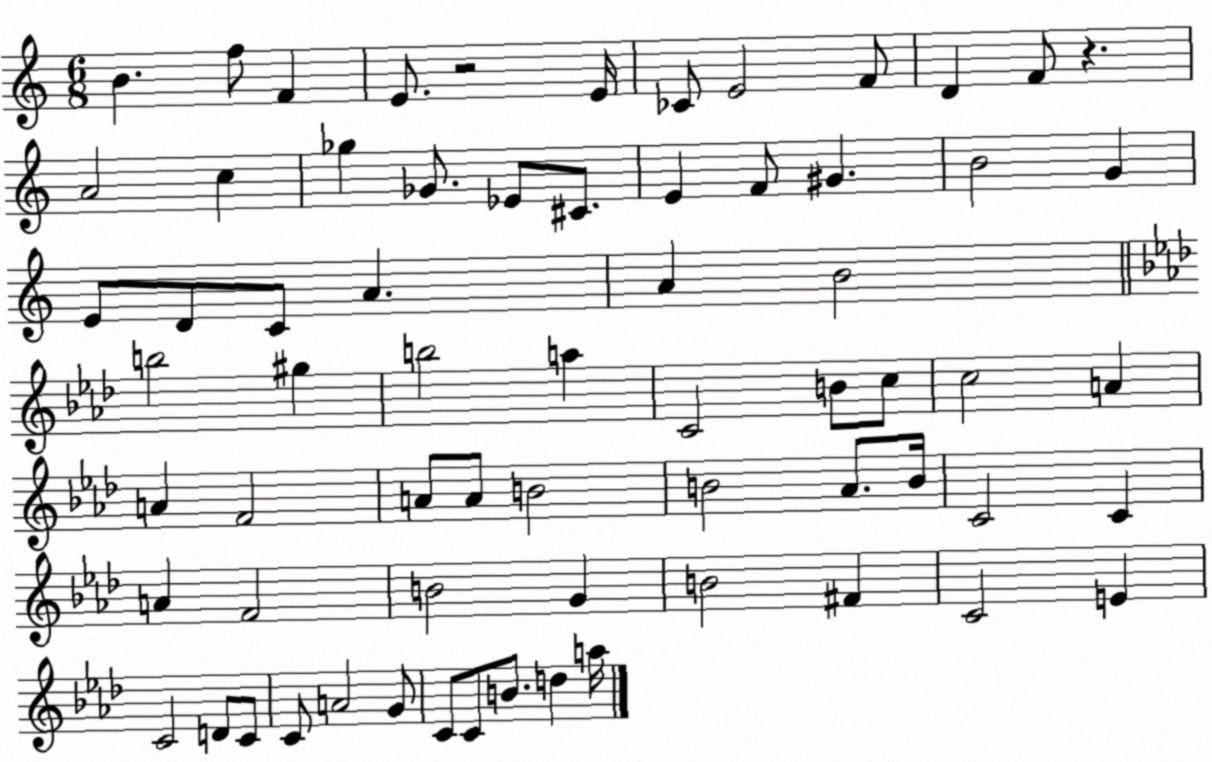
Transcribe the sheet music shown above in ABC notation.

X:1
T:
M:6/8
L:1/8
K:C
B3 f F2 | E3/2 z4 E/2 | _C E4 F | D2 F z3 |
A4 c2 | _g2 _G3/2 _E ^C3/2 | E2 F ^G3 | B4 G2 |
E D C A3 | A2 B4 ||
K:Ab
=b4 ^g2 | =b4 =a2 | C4 =B c | c4 =A2 |
=A2 F4 | =A =A =B4 | =B4 A3/2 =B/2 | C4 C2 |
=A2 F4 | =B4 G2 | =B4 ^F2 | C4 =E2 |
C4 =D C | C =A4 G | C C =B3/2 =d2 =a/2 |]